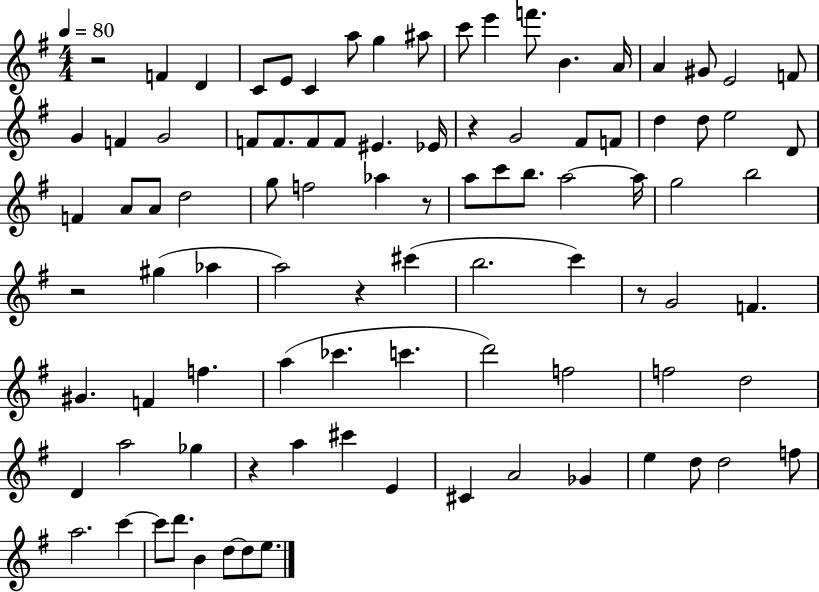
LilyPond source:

{
  \clef treble
  \numericTimeSignature
  \time 4/4
  \key g \major
  \tempo 4 = 80
  r2 f'4 d'4 | c'8 e'8 c'4 a''8 g''4 ais''8 | c'''8 e'''4 f'''8. b'4. a'16 | a'4 gis'8 e'2 f'8 | \break g'4 f'4 g'2 | f'8 f'8. f'8 f'8 eis'4. ees'16 | r4 g'2 fis'8 f'8 | d''4 d''8 e''2 d'8 | \break f'4 a'8 a'8 d''2 | g''8 f''2 aes''4 r8 | a''8 c'''8 b''8. a''2~ a''16 | g''2 b''2 | \break r2 gis''4( aes''4 | a''2) r4 cis'''4( | b''2. c'''4) | r8 g'2 f'4. | \break gis'4. f'4 f''4. | a''4( ces'''4. c'''4. | d'''2) f''2 | f''2 d''2 | \break d'4 a''2 ges''4 | r4 a''4 cis'''4 e'4 | cis'4 a'2 ges'4 | e''4 d''8 d''2 f''8 | \break a''2. c'''4~ | c'''8 d'''8. b'4 d''8~ d''8 e''8. | \bar "|."
}